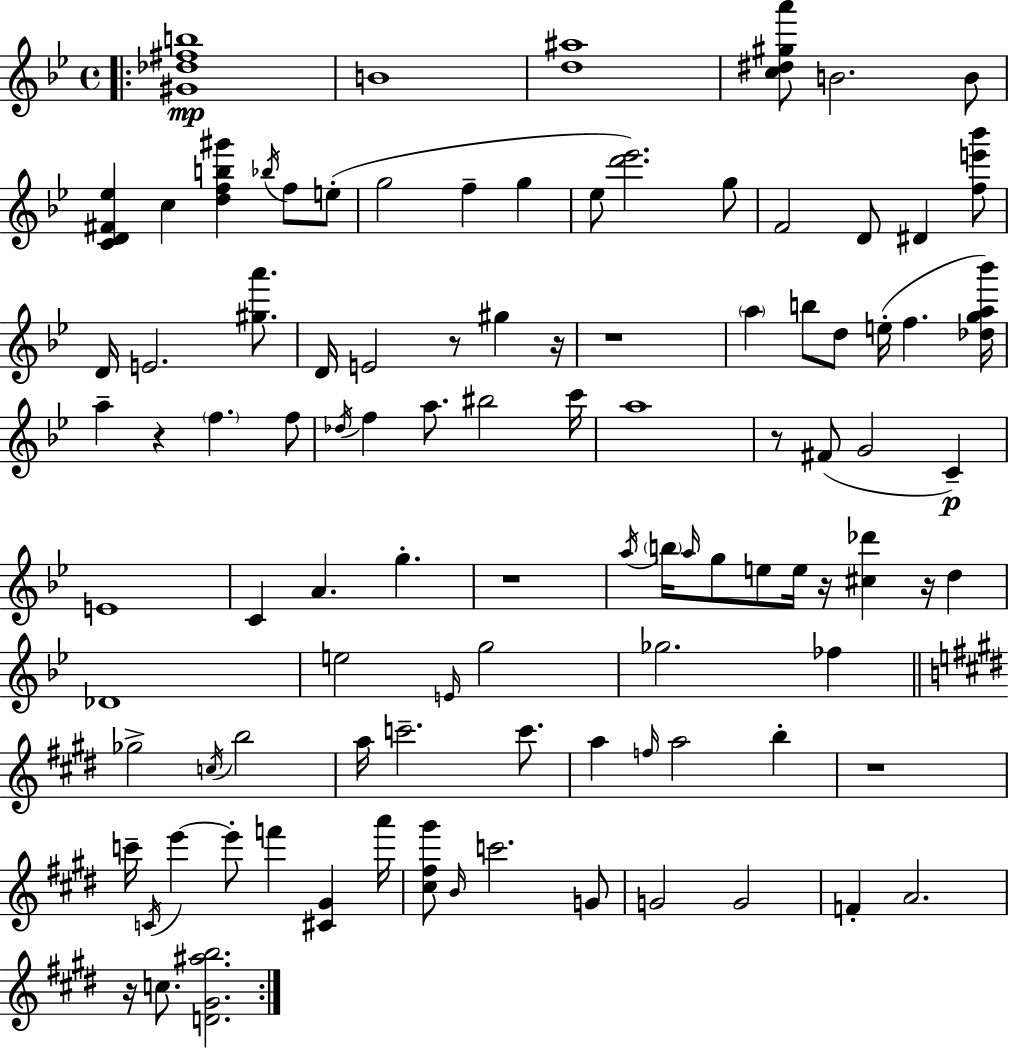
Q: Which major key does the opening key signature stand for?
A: Bb major